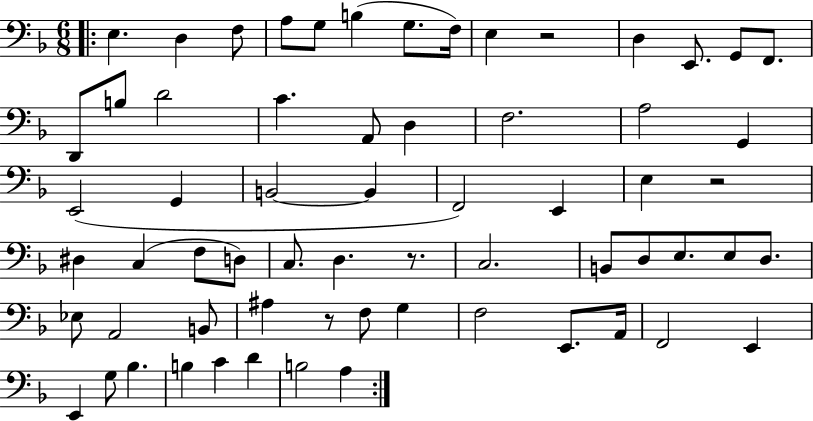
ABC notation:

X:1
T:
M:6/8
L:1/8
K:F clef=bass
|: E,3 D,2 F, | A, G, (=B,2 G,3/2 F,/2) | E,2 z4 | D,2 E,,3/2 G,, F,,3/2 |
D,, =B, D4 | C3 A,, D,2 | F,6 | A,4 G,,2 |
(E,,4 G,,2 | =B,,4- =B,,2 | F,,4) E,,2 | E,2 z4 |
^D,2 (C,2 F, =D,) | C,3/2 D,3 z3/2 | C,6 | =B,, D, E,3/2 E, D,3/2 |
_E, A,,4 =B,, | ^A,2 z F, G,2 | F,4 E,,3/2 A,,/2 | F,,4 E,,2 |
E,,2 G, B,3 | =B,2 C2 D2 | =B,4 A,2 :|